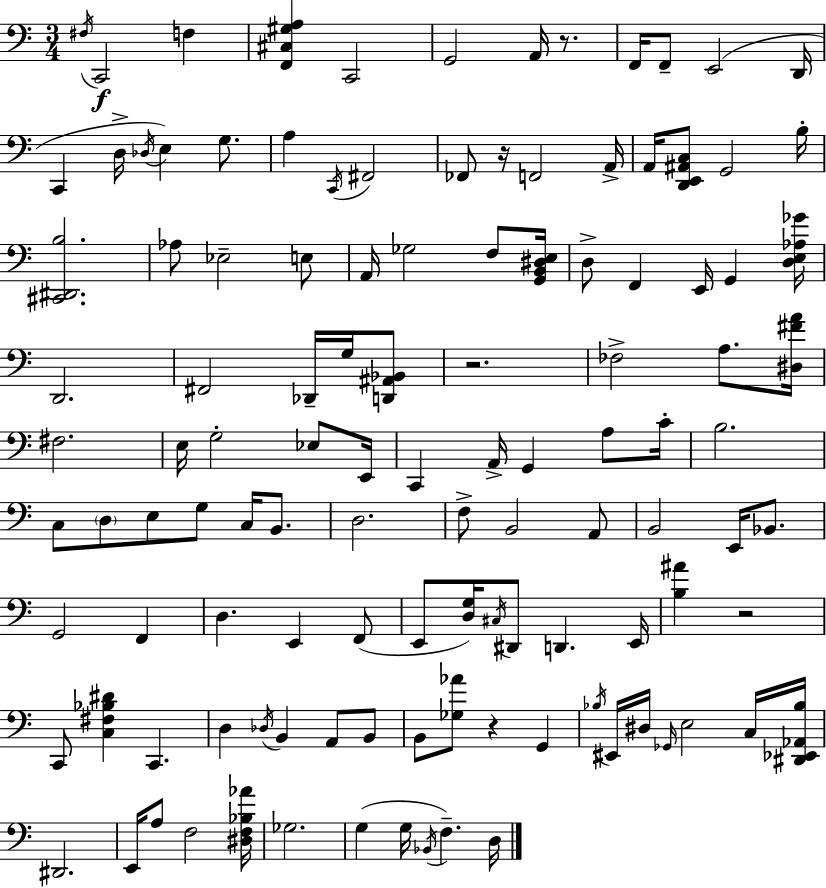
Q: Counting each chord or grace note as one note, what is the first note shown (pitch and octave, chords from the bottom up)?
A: F#3